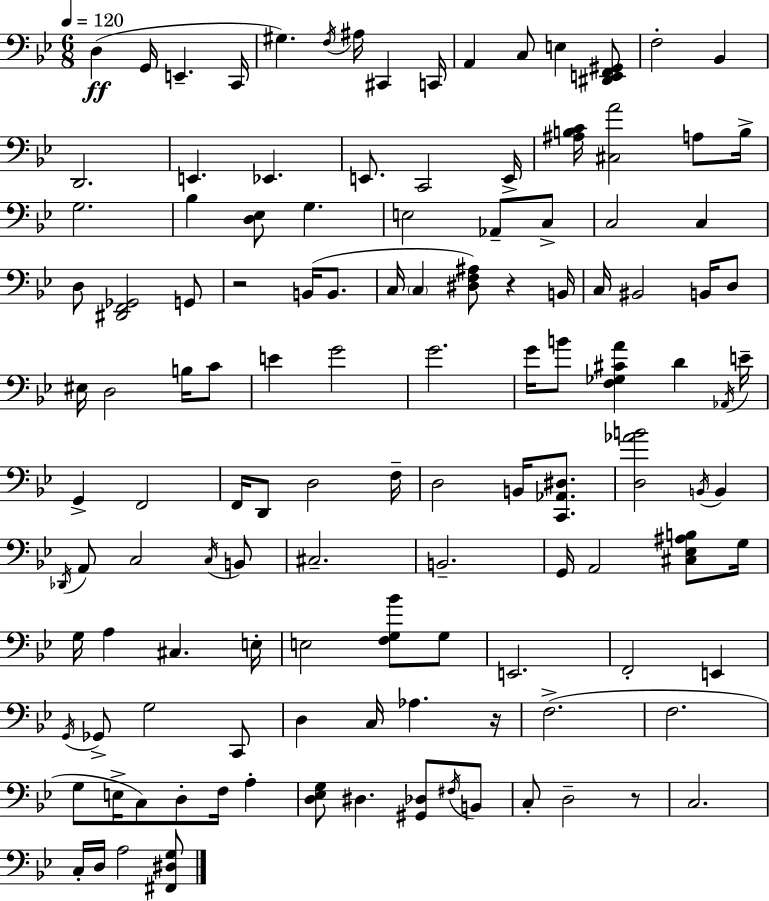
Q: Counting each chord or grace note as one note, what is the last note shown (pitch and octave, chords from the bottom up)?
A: [F#2,D#3,G3]